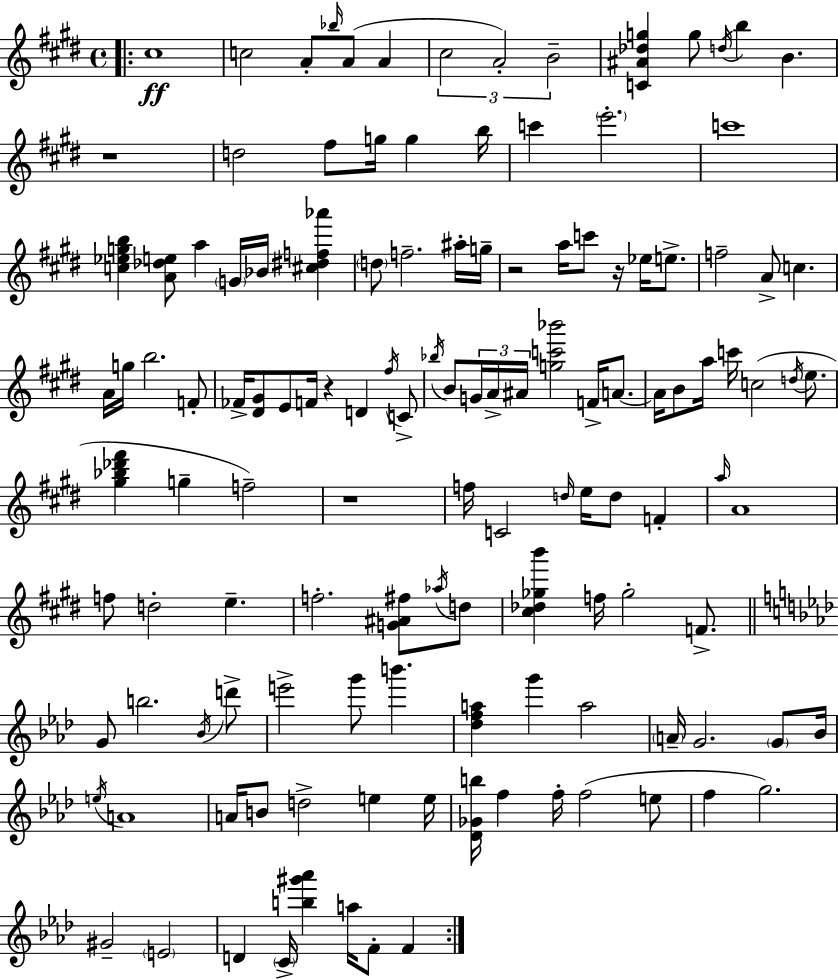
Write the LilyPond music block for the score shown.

{
  \clef treble
  \time 4/4
  \defaultTimeSignature
  \key e \major
  \repeat volta 2 { \bar ".|:" cis''1\ff | c''2 a'8-. \grace { bes''16 } a'8( a'4 | \tuplet 3/2 { cis''2 a'2-.) b'2-- } | <c' ais' des'' g''>4 g''8 \acciaccatura { d''16 } b''4 b'4. | \break r1 | d''2 fis''8 g''16 g''4 b''16 | c'''4 \parenthesize e'''2.-. | c'''1 | \break <c'' ees'' g'' b''>4 <a' des'' e''>8 a''4 \parenthesize g'16 bes'16 <cis'' dis'' f'' aes'''>4 | \parenthesize d''8 f''2.-- ais''16-. g''16-- | r2 a''16 c'''8 r16 ees''16 e''8.-> | f''2-- a'8-> c''4. | \break a'16 g''16 b''2. f'8-. | fes'16-> <dis' gis'>8 e'8 f'16 r4 d'4 \acciaccatura { fis''16 } c'8-> | \acciaccatura { bes''16 } b'8 \tuplet 3/2 { g'16 a'16-> ais'16 } <g'' c''' bes'''>2 f'16-> a'8.~ | a'16 b'8 a''16 c'''16 c''2( \acciaccatura { d''16 } e''8. | \break <gis'' bes'' des''' fis'''>4 g''4-- f''2--) | r1 | f''16 c'2 \grace { d''16 } e''16 d''8 f'4-. | \grace { a''16 } a'1 | \break f''8 d''2-. e''4.-- | f''2.-. <g' ais' fis''>8 \acciaccatura { aes''16 } d''8 | <cis'' des'' ges'' b'''>4 f''16 ges''2-. f'8.-> | \bar "||" \break \key aes \major g'8 b''2. \acciaccatura { bes'16 } d'''8-> | e'''2-> g'''8 b'''4. | <des'' f'' a''>4 g'''4 a''2 | \parenthesize a'16-- g'2. \parenthesize g'8 bes'16 | \break \acciaccatura { e''16 } a'1 | a'16 b'8 d''2-> e''4 e''16 | <des' ges' b''>16 f''4 f''16-. f''2( e''8 | f''4 g''2.) | \break gis'2-- \parenthesize e'2 | d'4 \parenthesize c'16-> <b'' gis''' aes'''>4 a''16 f'8-. f'4 | }
}